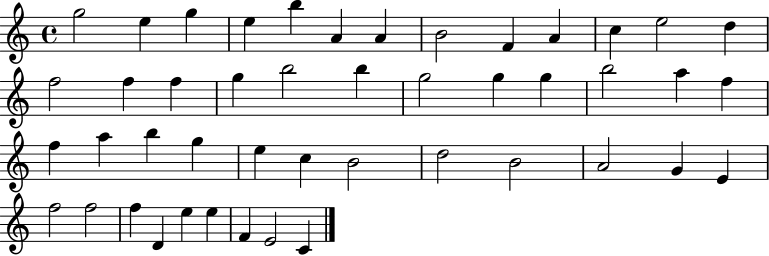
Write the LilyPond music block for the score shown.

{
  \clef treble
  \time 4/4
  \defaultTimeSignature
  \key c \major
  g''2 e''4 g''4 | e''4 b''4 a'4 a'4 | b'2 f'4 a'4 | c''4 e''2 d''4 | \break f''2 f''4 f''4 | g''4 b''2 b''4 | g''2 g''4 g''4 | b''2 a''4 f''4 | \break f''4 a''4 b''4 g''4 | e''4 c''4 b'2 | d''2 b'2 | a'2 g'4 e'4 | \break f''2 f''2 | f''4 d'4 e''4 e''4 | f'4 e'2 c'4 | \bar "|."
}